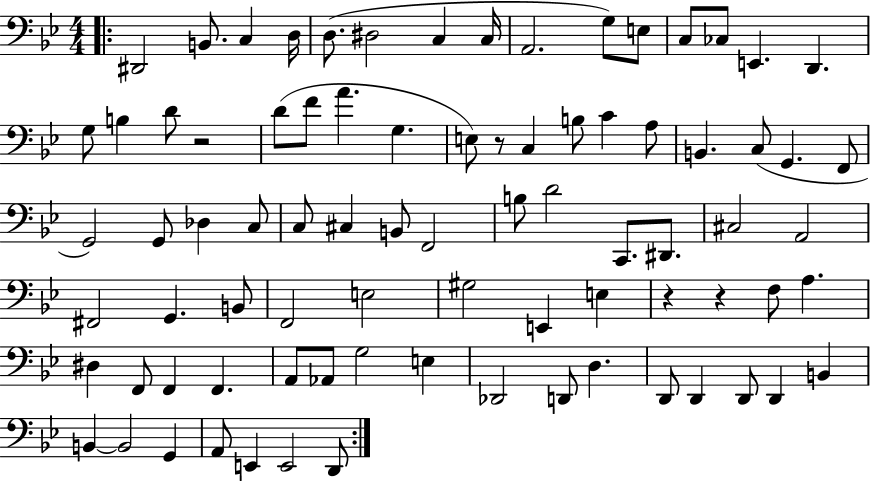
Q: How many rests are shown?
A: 4